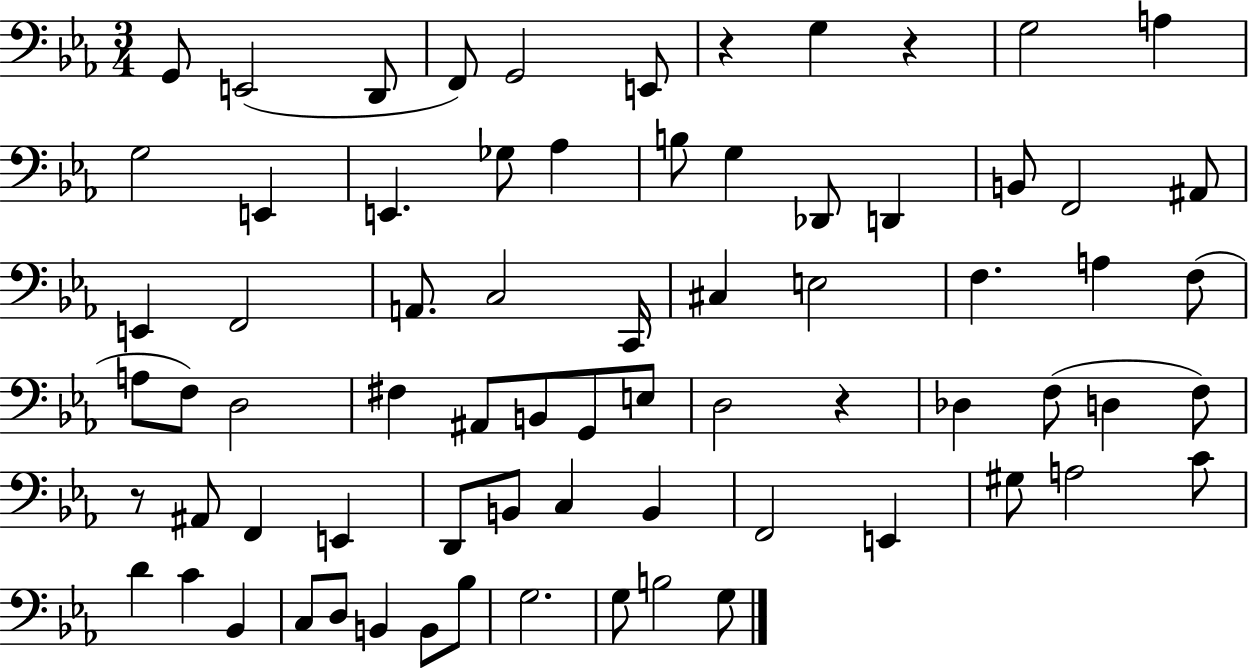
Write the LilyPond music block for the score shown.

{
  \clef bass
  \numericTimeSignature
  \time 3/4
  \key ees \major
  g,8 e,2( d,8 | f,8) g,2 e,8 | r4 g4 r4 | g2 a4 | \break g2 e,4 | e,4. ges8 aes4 | b8 g4 des,8 d,4 | b,8 f,2 ais,8 | \break e,4 f,2 | a,8. c2 c,16 | cis4 e2 | f4. a4 f8( | \break a8 f8) d2 | fis4 ais,8 b,8 g,8 e8 | d2 r4 | des4 f8( d4 f8) | \break r8 ais,8 f,4 e,4 | d,8 b,8 c4 b,4 | f,2 e,4 | gis8 a2 c'8 | \break d'4 c'4 bes,4 | c8 d8 b,4 b,8 bes8 | g2. | g8 b2 g8 | \break \bar "|."
}